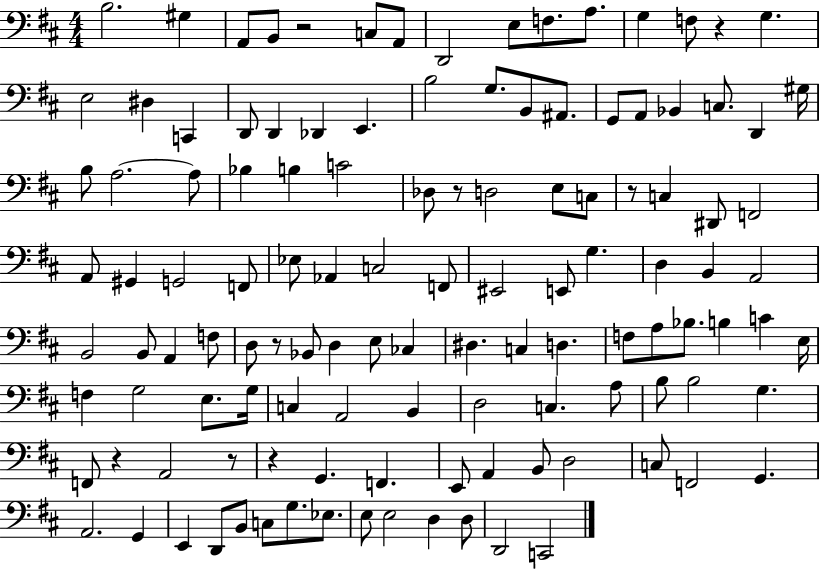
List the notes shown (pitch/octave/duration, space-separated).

B3/h. G#3/q A2/e B2/e R/h C3/e A2/e D2/h E3/e F3/e. A3/e. G3/q F3/e R/q G3/q. E3/h D#3/q C2/q D2/e D2/q Db2/q E2/q. B3/h G3/e. B2/e A#2/e. G2/e A2/e Bb2/q C3/e. D2/q G#3/s B3/e A3/h. A3/e Bb3/q B3/q C4/h Db3/e R/e D3/h E3/e C3/e R/e C3/q D#2/e F2/h A2/e G#2/q G2/h F2/e Eb3/e Ab2/q C3/h F2/e E#2/h E2/e G3/q. D3/q B2/q A2/h B2/h B2/e A2/q F3/e D3/e R/e Bb2/e D3/q E3/e Cb3/q D#3/q. C3/q D3/q. F3/e A3/e Bb3/e. B3/q C4/q E3/s F3/q G3/h E3/e. G3/s C3/q A2/h B2/q D3/h C3/q. A3/e B3/e B3/h G3/q. F2/e R/q A2/h R/e R/q G2/q. F2/q. E2/e A2/q B2/e D3/h C3/e F2/h G2/q. A2/h. G2/q E2/q D2/e B2/e C3/e G3/e. Eb3/e. E3/e E3/h D3/q D3/e D2/h C2/h